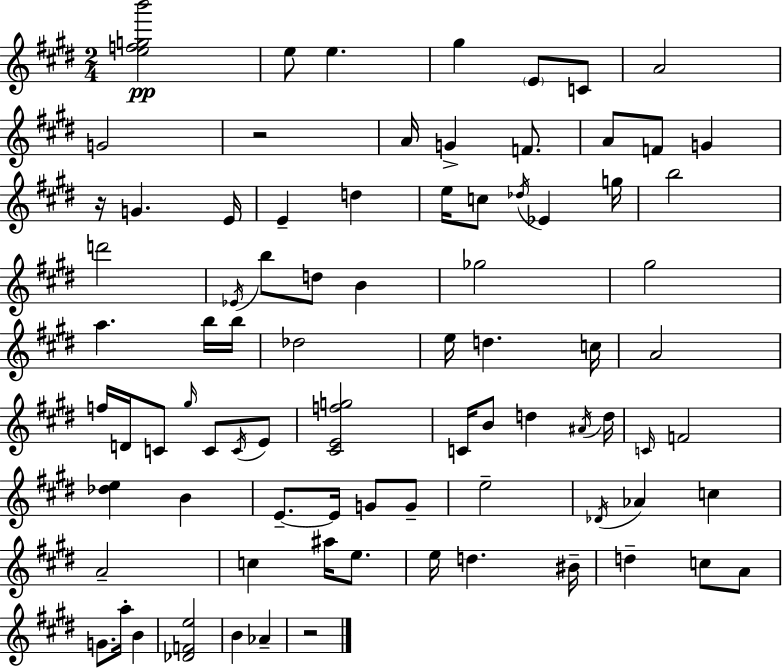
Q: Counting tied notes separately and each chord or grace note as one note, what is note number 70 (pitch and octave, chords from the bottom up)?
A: D5